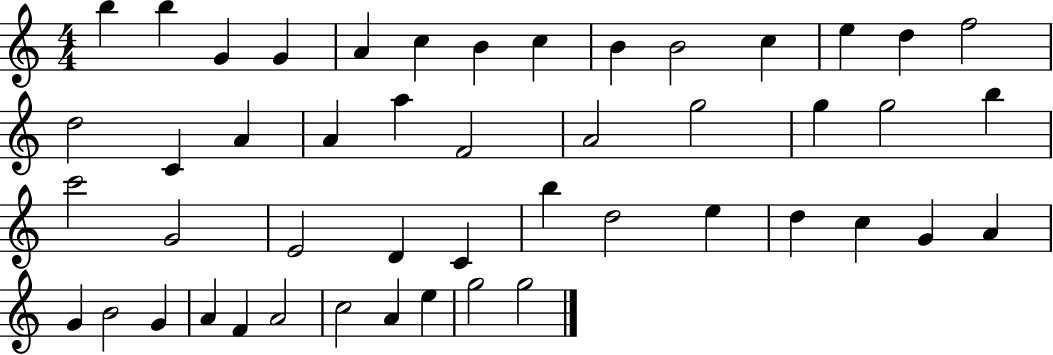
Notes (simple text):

B5/q B5/q G4/q G4/q A4/q C5/q B4/q C5/q B4/q B4/h C5/q E5/q D5/q F5/h D5/h C4/q A4/q A4/q A5/q F4/h A4/h G5/h G5/q G5/h B5/q C6/h G4/h E4/h D4/q C4/q B5/q D5/h E5/q D5/q C5/q G4/q A4/q G4/q B4/h G4/q A4/q F4/q A4/h C5/h A4/q E5/q G5/h G5/h